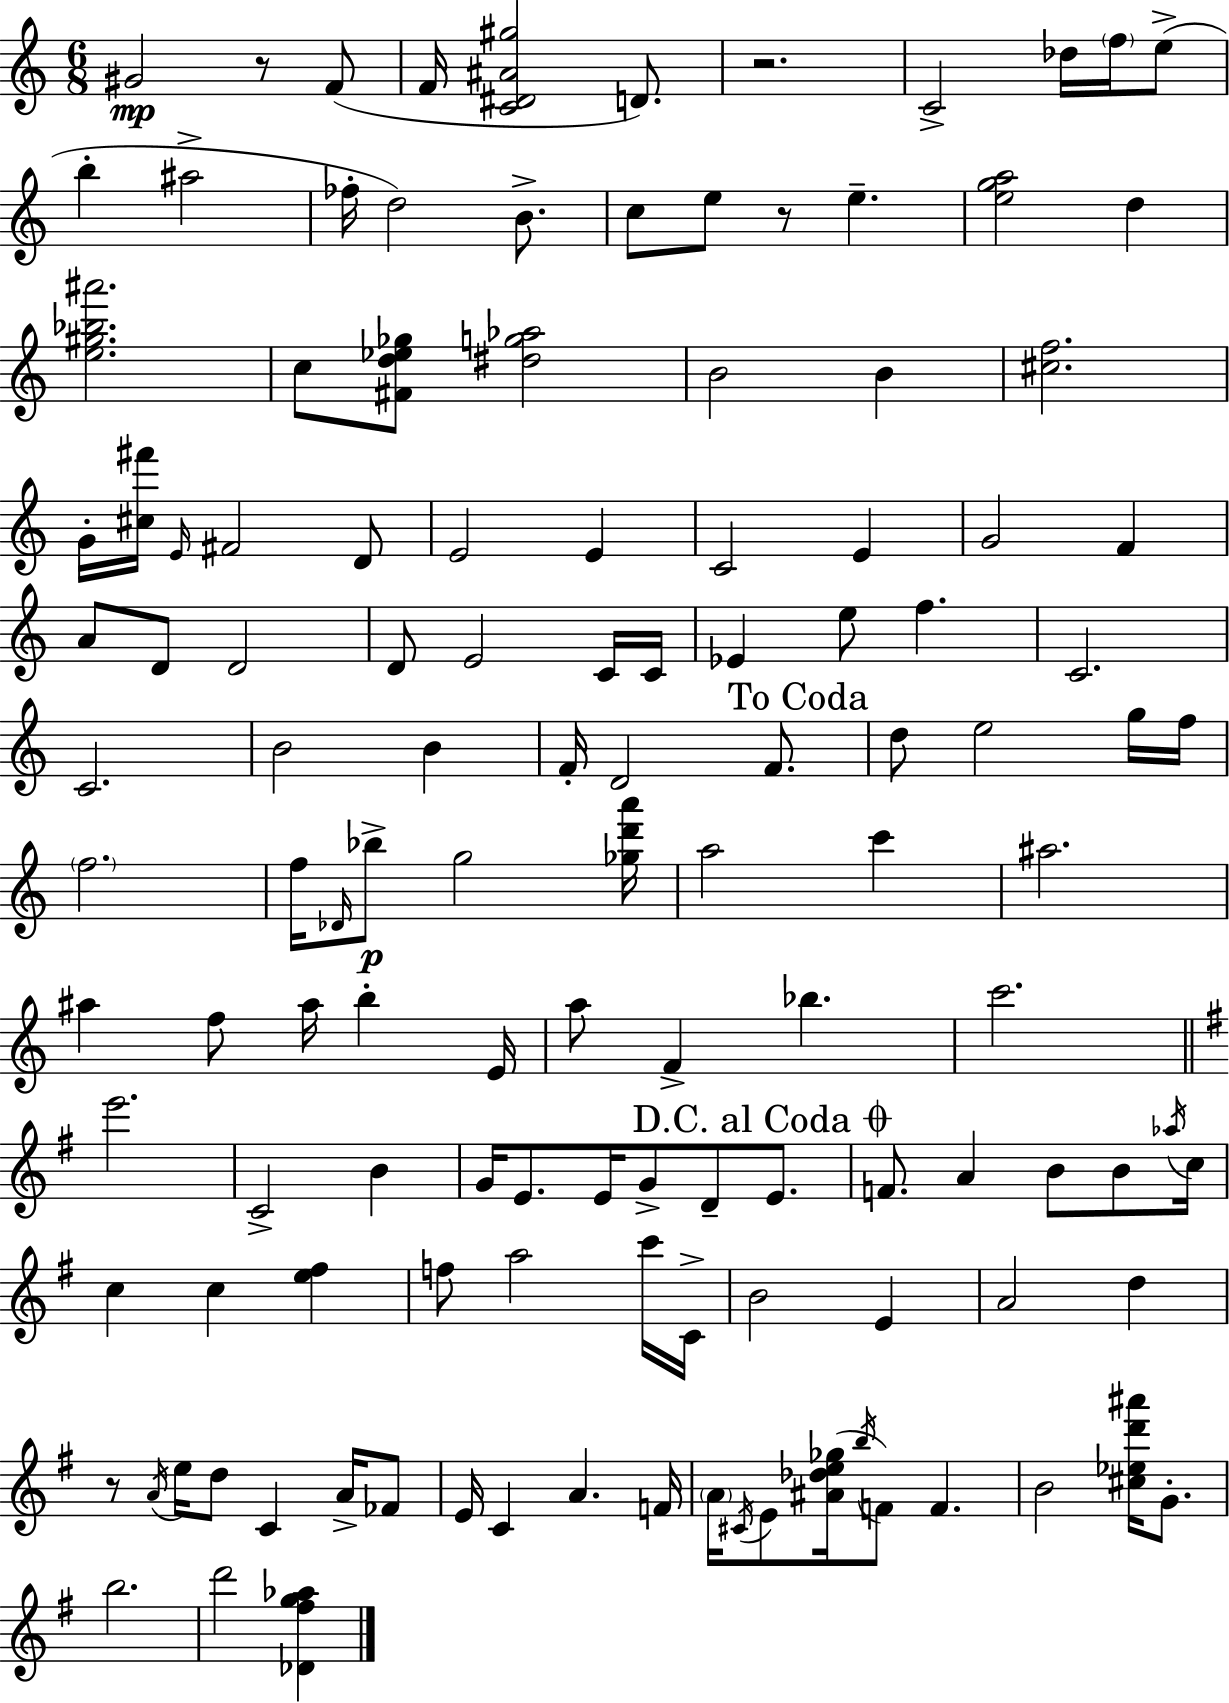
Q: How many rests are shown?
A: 4